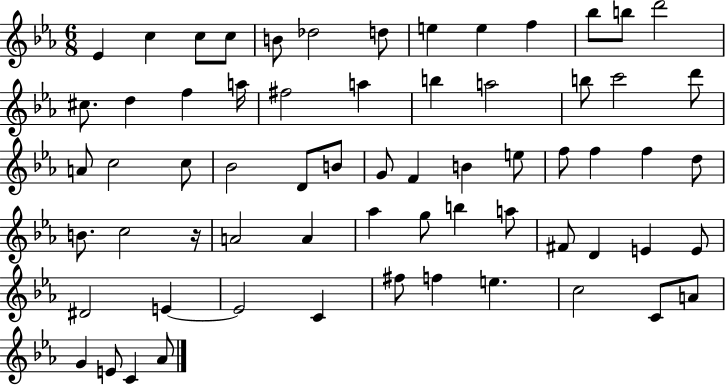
Eb4/q C5/q C5/e C5/e B4/e Db5/h D5/e E5/q E5/q F5/q Bb5/e B5/e D6/h C#5/e. D5/q F5/q A5/s F#5/h A5/q B5/q A5/h B5/e C6/h D6/e A4/e C5/h C5/e Bb4/h D4/e B4/e G4/e F4/q B4/q E5/e F5/e F5/q F5/q D5/e B4/e. C5/h R/s A4/h A4/q Ab5/q G5/e B5/q A5/e F#4/e D4/q E4/q E4/e D#4/h E4/q E4/h C4/q F#5/e F5/q E5/q. C5/h C4/e A4/e G4/q E4/e C4/q Ab4/e